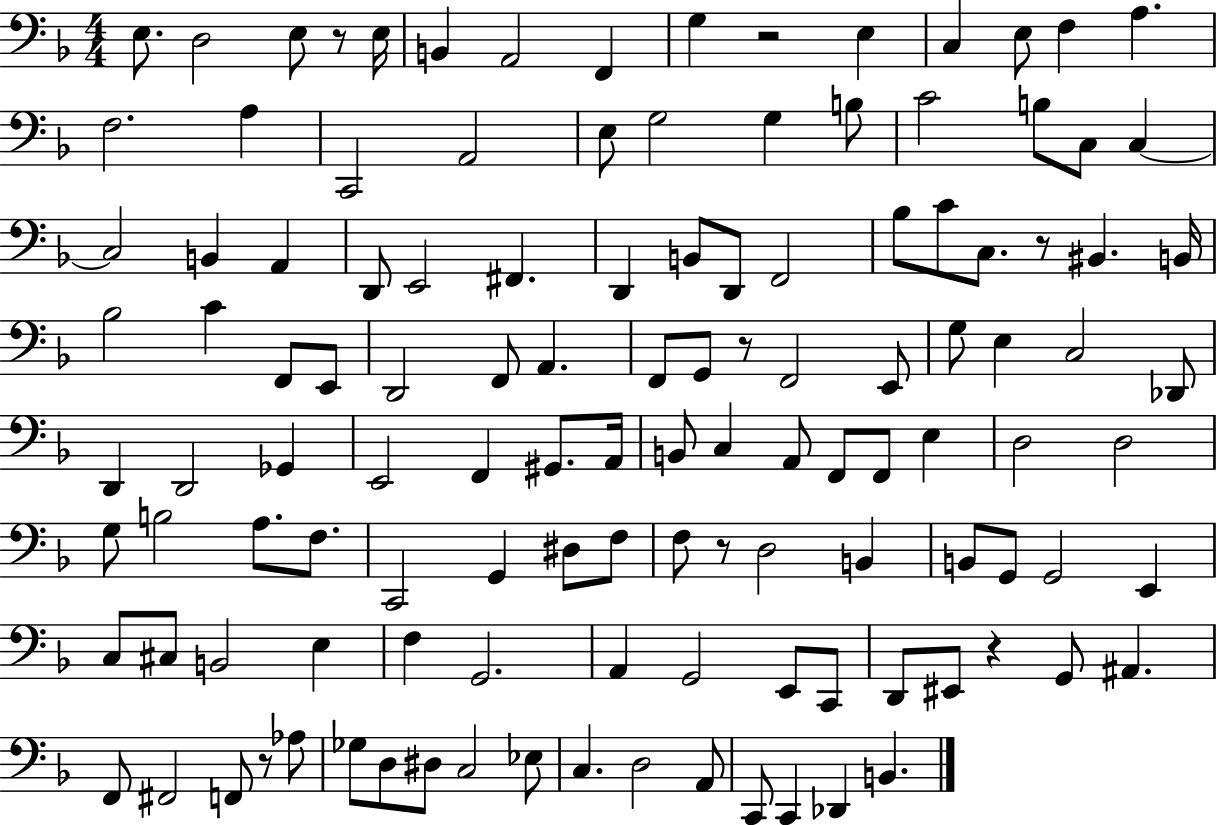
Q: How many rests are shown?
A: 7